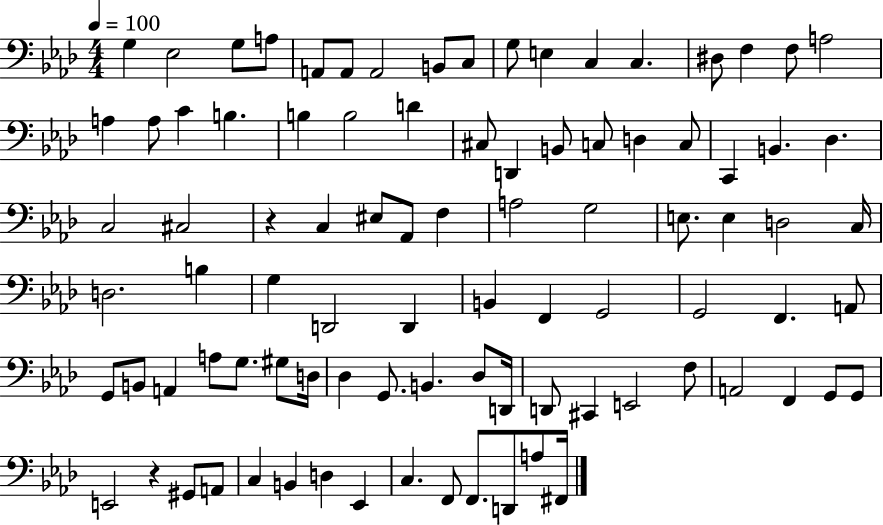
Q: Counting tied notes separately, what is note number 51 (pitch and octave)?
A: B2